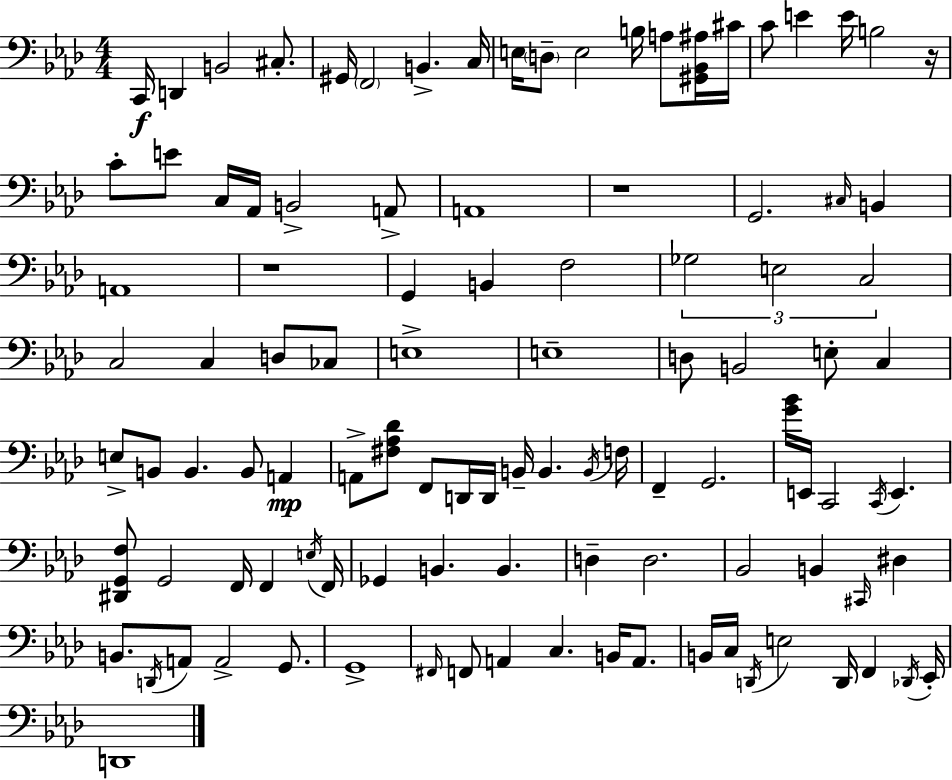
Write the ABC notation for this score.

X:1
T:
M:4/4
L:1/8
K:Ab clef=bass
!f!C,,/2 =D,,2 =B,,4 .^C,3/2 | ^G,,/2 F,,4 !accent!=B,,3 C,/2 | =E,/2 !tenuto!=D, =E,4 =B,/2 =A, [^G,,_B,,^A,]/2 ^C/2 | C =E2 =E/2 =B,4 z/2 |
.C =E C,/2 A,,/2 !accent!=B,,4 !accent!=A,, | =A,,8 | z8 | G,,6 {^C,/2} =B,,2 |
=A,,8 | z8 | G,,2 =B,,2 F,4 | (3_G,4 =E,4 C,4 |
C,4 C,2 =D, _C, | !accent!=E,8 | !tenuto!=E,8 | =D, =B,,4 .=E, C,2 |
!accent!=E, =B,, =B,,3 =B,, !mp!=A,,2 | !accent!=A,, [^F,_A,D] =F,, =D,,/2 =D,,/2 !tenuto!=B,,/2 =B,,3 {/=B,,/2} =F,/2 | !tenuto!F,,2 G,,6 | [GB]/2 =E,,/2 C,,4 {/C,,/2} =E,,3 |
[^D,,G,,F,] G,,4 F,,/2 F,,2 {/=E,/2} F,,/2 | _G,,2 =B,,3 =B,,3 | !tenuto!=D,2 =D,6 | B,,4 =B,,2 {^C,,/2} ^D,2 |
=B,,3/2 {/=D,,/2} =A,, !accent!=A,,4 G,,3/2 | !accent!G,,8 | {^F,,/2} =F,, =A,,2 C,3 =B,,/2 =A,,3/2 | =B,,/2 C,/2 {/=D,,/2} =E,4 =D,,/2 F,,2 {/_D,,/2} ._E,,/2 |
=D,,8 |]